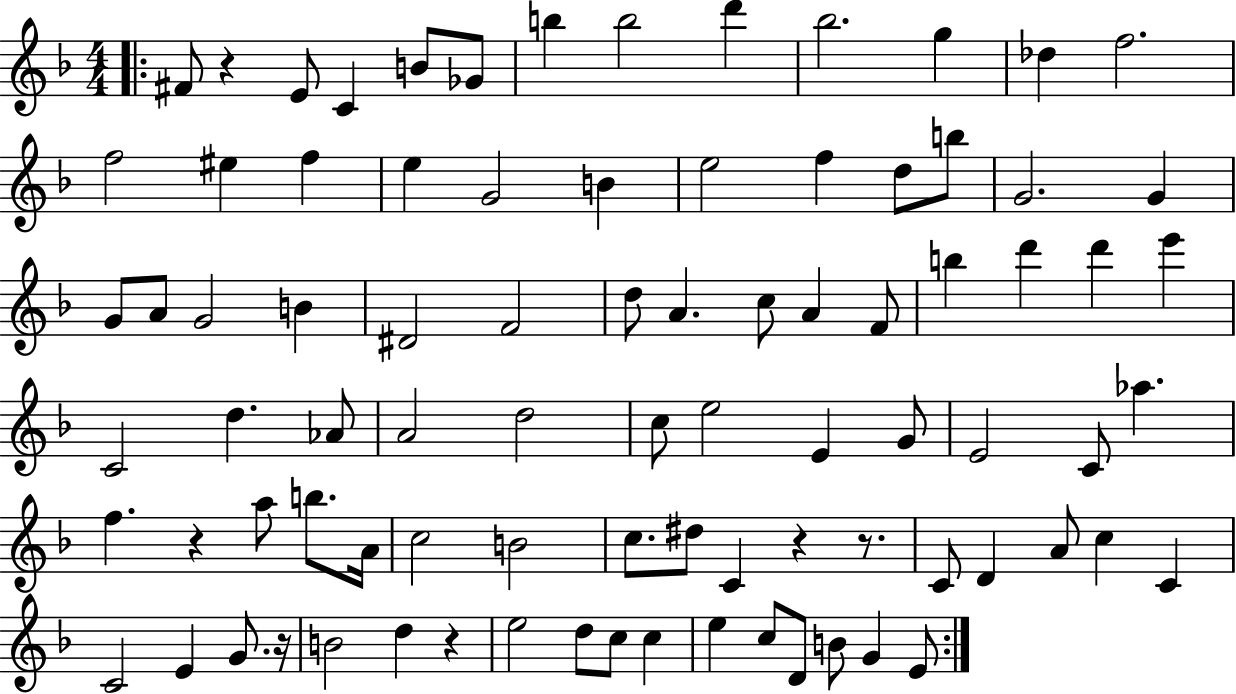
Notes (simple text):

F#4/e R/q E4/e C4/q B4/e Gb4/e B5/q B5/h D6/q Bb5/h. G5/q Db5/q F5/h. F5/h E#5/q F5/q E5/q G4/h B4/q E5/h F5/q D5/e B5/e G4/h. G4/q G4/e A4/e G4/h B4/q D#4/h F4/h D5/e A4/q. C5/e A4/q F4/e B5/q D6/q D6/q E6/q C4/h D5/q. Ab4/e A4/h D5/h C5/e E5/h E4/q G4/e E4/h C4/e Ab5/q. F5/q. R/q A5/e B5/e. A4/s C5/h B4/h C5/e. D#5/e C4/q R/q R/e. C4/e D4/q A4/e C5/q C4/q C4/h E4/q G4/e. R/s B4/h D5/q R/q E5/h D5/e C5/e C5/q E5/q C5/e D4/e B4/e G4/q E4/e